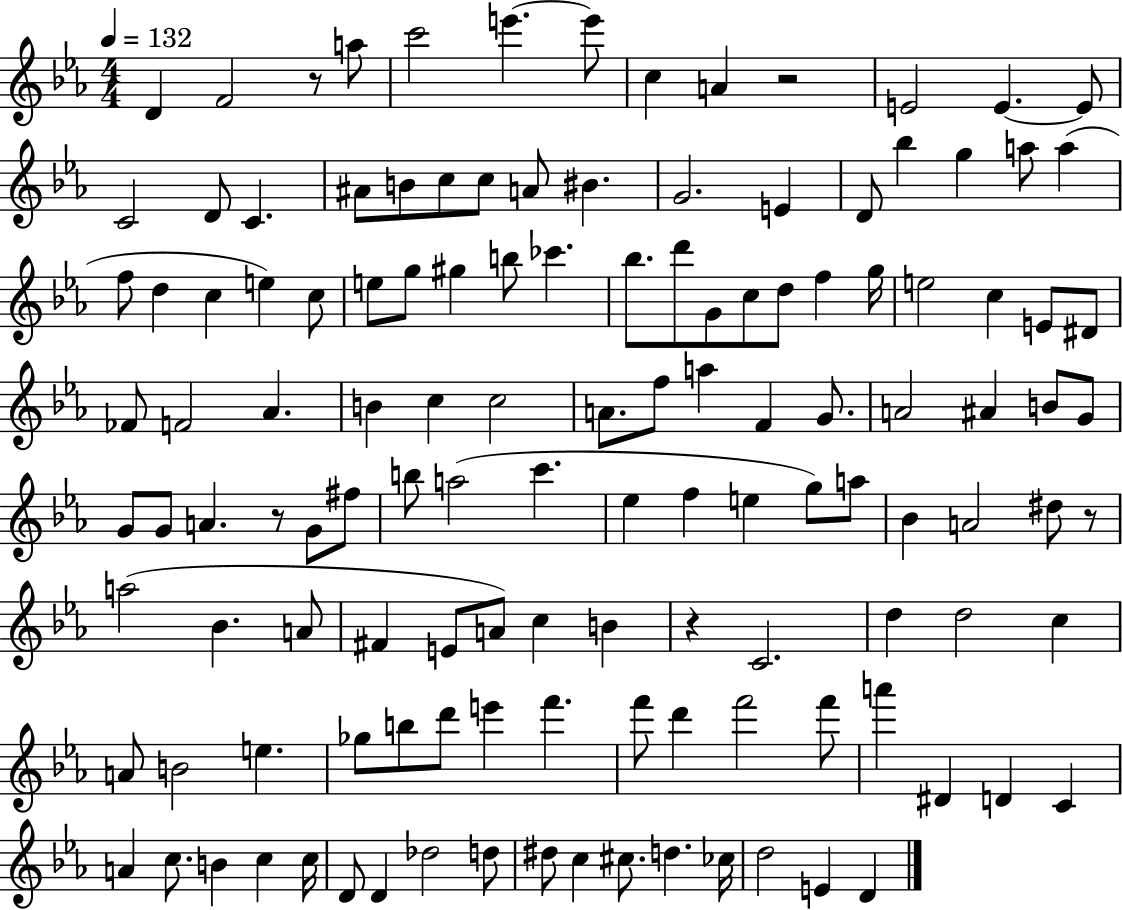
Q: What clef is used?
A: treble